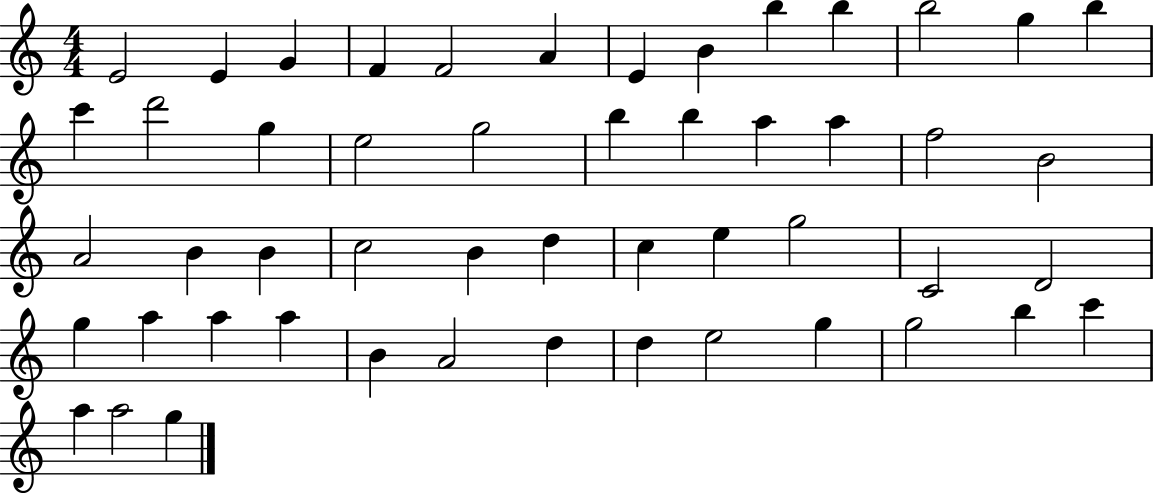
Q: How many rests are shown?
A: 0